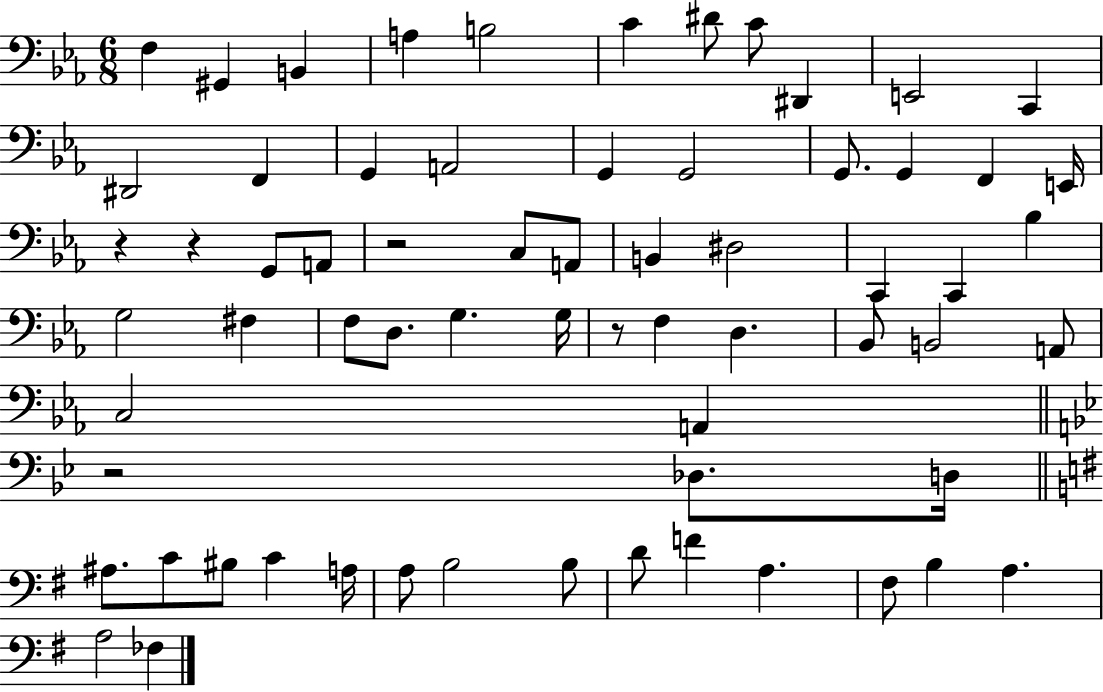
X:1
T:
M:6/8
L:1/8
K:Eb clef=bass
F,2 ^G,,2 =B,,2 | =A,2 =B,4 | C2 ^D C ^D,,2 | =E,,4 C,,2 |
^D,,4 F,,2 | G,,2 =A,,4 | G,,2 G,,4 | G,,3/2 G,,2 F,,2 =E,,/2 |
z2 z2 G,, =A,, | z4 C, =A,, | =B,,2 ^D,4 | C,,2 C,,2 B,2 |
G,4 ^F,2 | F, D,3/2 G,3 G,/2 | z F,2 D,3 | B,, =B,,4 =A,, |
C,4 =A,,2 ||
K:Bb clef=bass
z4 _D,3/2 =D,/2 ||
K:Em clef=bass
^A,3/2 C ^B, C2 =A,/2 | A, B,4 B, | D =F2 A,3 | F, B,2 A,3 |
A,4 _F,2 |]